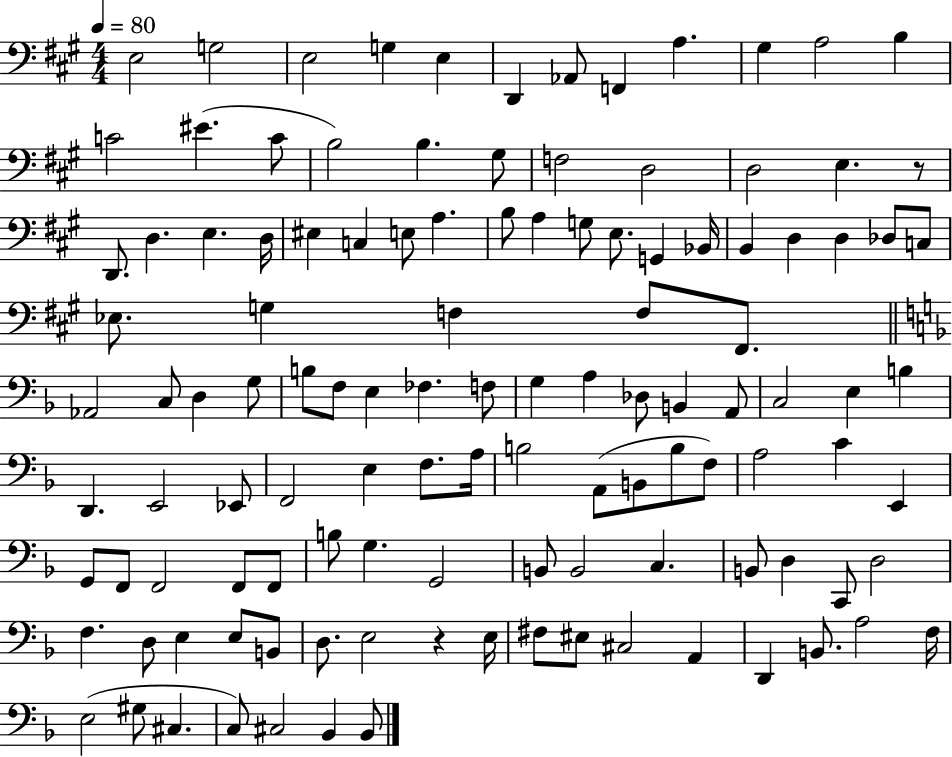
{
  \clef bass
  \numericTimeSignature
  \time 4/4
  \key a \major
  \tempo 4 = 80
  e2 g2 | e2 g4 e4 | d,4 aes,8 f,4 a4. | gis4 a2 b4 | \break c'2 eis'4.( c'8 | b2) b4. gis8 | f2 d2 | d2 e4. r8 | \break d,8. d4. e4. d16 | eis4 c4 e8 a4. | b8 a4 g8 e8. g,4 bes,16 | b,4 d4 d4 des8 c8 | \break ees8. g4 f4 f8 fis,8. | \bar "||" \break \key f \major aes,2 c8 d4 g8 | b8 f8 e4 fes4. f8 | g4 a4 des8 b,4 a,8 | c2 e4 b4 | \break d,4. e,2 ees,8 | f,2 e4 f8. a16 | b2 a,8( b,8 b8 f8) | a2 c'4 e,4 | \break g,8 f,8 f,2 f,8 f,8 | b8 g4. g,2 | b,8 b,2 c4. | b,8 d4 c,8 d2 | \break f4. d8 e4 e8 b,8 | d8. e2 r4 e16 | fis8 eis8 cis2 a,4 | d,4 b,8. a2 f16 | \break e2( gis8 cis4. | c8) cis2 bes,4 bes,8 | \bar "|."
}